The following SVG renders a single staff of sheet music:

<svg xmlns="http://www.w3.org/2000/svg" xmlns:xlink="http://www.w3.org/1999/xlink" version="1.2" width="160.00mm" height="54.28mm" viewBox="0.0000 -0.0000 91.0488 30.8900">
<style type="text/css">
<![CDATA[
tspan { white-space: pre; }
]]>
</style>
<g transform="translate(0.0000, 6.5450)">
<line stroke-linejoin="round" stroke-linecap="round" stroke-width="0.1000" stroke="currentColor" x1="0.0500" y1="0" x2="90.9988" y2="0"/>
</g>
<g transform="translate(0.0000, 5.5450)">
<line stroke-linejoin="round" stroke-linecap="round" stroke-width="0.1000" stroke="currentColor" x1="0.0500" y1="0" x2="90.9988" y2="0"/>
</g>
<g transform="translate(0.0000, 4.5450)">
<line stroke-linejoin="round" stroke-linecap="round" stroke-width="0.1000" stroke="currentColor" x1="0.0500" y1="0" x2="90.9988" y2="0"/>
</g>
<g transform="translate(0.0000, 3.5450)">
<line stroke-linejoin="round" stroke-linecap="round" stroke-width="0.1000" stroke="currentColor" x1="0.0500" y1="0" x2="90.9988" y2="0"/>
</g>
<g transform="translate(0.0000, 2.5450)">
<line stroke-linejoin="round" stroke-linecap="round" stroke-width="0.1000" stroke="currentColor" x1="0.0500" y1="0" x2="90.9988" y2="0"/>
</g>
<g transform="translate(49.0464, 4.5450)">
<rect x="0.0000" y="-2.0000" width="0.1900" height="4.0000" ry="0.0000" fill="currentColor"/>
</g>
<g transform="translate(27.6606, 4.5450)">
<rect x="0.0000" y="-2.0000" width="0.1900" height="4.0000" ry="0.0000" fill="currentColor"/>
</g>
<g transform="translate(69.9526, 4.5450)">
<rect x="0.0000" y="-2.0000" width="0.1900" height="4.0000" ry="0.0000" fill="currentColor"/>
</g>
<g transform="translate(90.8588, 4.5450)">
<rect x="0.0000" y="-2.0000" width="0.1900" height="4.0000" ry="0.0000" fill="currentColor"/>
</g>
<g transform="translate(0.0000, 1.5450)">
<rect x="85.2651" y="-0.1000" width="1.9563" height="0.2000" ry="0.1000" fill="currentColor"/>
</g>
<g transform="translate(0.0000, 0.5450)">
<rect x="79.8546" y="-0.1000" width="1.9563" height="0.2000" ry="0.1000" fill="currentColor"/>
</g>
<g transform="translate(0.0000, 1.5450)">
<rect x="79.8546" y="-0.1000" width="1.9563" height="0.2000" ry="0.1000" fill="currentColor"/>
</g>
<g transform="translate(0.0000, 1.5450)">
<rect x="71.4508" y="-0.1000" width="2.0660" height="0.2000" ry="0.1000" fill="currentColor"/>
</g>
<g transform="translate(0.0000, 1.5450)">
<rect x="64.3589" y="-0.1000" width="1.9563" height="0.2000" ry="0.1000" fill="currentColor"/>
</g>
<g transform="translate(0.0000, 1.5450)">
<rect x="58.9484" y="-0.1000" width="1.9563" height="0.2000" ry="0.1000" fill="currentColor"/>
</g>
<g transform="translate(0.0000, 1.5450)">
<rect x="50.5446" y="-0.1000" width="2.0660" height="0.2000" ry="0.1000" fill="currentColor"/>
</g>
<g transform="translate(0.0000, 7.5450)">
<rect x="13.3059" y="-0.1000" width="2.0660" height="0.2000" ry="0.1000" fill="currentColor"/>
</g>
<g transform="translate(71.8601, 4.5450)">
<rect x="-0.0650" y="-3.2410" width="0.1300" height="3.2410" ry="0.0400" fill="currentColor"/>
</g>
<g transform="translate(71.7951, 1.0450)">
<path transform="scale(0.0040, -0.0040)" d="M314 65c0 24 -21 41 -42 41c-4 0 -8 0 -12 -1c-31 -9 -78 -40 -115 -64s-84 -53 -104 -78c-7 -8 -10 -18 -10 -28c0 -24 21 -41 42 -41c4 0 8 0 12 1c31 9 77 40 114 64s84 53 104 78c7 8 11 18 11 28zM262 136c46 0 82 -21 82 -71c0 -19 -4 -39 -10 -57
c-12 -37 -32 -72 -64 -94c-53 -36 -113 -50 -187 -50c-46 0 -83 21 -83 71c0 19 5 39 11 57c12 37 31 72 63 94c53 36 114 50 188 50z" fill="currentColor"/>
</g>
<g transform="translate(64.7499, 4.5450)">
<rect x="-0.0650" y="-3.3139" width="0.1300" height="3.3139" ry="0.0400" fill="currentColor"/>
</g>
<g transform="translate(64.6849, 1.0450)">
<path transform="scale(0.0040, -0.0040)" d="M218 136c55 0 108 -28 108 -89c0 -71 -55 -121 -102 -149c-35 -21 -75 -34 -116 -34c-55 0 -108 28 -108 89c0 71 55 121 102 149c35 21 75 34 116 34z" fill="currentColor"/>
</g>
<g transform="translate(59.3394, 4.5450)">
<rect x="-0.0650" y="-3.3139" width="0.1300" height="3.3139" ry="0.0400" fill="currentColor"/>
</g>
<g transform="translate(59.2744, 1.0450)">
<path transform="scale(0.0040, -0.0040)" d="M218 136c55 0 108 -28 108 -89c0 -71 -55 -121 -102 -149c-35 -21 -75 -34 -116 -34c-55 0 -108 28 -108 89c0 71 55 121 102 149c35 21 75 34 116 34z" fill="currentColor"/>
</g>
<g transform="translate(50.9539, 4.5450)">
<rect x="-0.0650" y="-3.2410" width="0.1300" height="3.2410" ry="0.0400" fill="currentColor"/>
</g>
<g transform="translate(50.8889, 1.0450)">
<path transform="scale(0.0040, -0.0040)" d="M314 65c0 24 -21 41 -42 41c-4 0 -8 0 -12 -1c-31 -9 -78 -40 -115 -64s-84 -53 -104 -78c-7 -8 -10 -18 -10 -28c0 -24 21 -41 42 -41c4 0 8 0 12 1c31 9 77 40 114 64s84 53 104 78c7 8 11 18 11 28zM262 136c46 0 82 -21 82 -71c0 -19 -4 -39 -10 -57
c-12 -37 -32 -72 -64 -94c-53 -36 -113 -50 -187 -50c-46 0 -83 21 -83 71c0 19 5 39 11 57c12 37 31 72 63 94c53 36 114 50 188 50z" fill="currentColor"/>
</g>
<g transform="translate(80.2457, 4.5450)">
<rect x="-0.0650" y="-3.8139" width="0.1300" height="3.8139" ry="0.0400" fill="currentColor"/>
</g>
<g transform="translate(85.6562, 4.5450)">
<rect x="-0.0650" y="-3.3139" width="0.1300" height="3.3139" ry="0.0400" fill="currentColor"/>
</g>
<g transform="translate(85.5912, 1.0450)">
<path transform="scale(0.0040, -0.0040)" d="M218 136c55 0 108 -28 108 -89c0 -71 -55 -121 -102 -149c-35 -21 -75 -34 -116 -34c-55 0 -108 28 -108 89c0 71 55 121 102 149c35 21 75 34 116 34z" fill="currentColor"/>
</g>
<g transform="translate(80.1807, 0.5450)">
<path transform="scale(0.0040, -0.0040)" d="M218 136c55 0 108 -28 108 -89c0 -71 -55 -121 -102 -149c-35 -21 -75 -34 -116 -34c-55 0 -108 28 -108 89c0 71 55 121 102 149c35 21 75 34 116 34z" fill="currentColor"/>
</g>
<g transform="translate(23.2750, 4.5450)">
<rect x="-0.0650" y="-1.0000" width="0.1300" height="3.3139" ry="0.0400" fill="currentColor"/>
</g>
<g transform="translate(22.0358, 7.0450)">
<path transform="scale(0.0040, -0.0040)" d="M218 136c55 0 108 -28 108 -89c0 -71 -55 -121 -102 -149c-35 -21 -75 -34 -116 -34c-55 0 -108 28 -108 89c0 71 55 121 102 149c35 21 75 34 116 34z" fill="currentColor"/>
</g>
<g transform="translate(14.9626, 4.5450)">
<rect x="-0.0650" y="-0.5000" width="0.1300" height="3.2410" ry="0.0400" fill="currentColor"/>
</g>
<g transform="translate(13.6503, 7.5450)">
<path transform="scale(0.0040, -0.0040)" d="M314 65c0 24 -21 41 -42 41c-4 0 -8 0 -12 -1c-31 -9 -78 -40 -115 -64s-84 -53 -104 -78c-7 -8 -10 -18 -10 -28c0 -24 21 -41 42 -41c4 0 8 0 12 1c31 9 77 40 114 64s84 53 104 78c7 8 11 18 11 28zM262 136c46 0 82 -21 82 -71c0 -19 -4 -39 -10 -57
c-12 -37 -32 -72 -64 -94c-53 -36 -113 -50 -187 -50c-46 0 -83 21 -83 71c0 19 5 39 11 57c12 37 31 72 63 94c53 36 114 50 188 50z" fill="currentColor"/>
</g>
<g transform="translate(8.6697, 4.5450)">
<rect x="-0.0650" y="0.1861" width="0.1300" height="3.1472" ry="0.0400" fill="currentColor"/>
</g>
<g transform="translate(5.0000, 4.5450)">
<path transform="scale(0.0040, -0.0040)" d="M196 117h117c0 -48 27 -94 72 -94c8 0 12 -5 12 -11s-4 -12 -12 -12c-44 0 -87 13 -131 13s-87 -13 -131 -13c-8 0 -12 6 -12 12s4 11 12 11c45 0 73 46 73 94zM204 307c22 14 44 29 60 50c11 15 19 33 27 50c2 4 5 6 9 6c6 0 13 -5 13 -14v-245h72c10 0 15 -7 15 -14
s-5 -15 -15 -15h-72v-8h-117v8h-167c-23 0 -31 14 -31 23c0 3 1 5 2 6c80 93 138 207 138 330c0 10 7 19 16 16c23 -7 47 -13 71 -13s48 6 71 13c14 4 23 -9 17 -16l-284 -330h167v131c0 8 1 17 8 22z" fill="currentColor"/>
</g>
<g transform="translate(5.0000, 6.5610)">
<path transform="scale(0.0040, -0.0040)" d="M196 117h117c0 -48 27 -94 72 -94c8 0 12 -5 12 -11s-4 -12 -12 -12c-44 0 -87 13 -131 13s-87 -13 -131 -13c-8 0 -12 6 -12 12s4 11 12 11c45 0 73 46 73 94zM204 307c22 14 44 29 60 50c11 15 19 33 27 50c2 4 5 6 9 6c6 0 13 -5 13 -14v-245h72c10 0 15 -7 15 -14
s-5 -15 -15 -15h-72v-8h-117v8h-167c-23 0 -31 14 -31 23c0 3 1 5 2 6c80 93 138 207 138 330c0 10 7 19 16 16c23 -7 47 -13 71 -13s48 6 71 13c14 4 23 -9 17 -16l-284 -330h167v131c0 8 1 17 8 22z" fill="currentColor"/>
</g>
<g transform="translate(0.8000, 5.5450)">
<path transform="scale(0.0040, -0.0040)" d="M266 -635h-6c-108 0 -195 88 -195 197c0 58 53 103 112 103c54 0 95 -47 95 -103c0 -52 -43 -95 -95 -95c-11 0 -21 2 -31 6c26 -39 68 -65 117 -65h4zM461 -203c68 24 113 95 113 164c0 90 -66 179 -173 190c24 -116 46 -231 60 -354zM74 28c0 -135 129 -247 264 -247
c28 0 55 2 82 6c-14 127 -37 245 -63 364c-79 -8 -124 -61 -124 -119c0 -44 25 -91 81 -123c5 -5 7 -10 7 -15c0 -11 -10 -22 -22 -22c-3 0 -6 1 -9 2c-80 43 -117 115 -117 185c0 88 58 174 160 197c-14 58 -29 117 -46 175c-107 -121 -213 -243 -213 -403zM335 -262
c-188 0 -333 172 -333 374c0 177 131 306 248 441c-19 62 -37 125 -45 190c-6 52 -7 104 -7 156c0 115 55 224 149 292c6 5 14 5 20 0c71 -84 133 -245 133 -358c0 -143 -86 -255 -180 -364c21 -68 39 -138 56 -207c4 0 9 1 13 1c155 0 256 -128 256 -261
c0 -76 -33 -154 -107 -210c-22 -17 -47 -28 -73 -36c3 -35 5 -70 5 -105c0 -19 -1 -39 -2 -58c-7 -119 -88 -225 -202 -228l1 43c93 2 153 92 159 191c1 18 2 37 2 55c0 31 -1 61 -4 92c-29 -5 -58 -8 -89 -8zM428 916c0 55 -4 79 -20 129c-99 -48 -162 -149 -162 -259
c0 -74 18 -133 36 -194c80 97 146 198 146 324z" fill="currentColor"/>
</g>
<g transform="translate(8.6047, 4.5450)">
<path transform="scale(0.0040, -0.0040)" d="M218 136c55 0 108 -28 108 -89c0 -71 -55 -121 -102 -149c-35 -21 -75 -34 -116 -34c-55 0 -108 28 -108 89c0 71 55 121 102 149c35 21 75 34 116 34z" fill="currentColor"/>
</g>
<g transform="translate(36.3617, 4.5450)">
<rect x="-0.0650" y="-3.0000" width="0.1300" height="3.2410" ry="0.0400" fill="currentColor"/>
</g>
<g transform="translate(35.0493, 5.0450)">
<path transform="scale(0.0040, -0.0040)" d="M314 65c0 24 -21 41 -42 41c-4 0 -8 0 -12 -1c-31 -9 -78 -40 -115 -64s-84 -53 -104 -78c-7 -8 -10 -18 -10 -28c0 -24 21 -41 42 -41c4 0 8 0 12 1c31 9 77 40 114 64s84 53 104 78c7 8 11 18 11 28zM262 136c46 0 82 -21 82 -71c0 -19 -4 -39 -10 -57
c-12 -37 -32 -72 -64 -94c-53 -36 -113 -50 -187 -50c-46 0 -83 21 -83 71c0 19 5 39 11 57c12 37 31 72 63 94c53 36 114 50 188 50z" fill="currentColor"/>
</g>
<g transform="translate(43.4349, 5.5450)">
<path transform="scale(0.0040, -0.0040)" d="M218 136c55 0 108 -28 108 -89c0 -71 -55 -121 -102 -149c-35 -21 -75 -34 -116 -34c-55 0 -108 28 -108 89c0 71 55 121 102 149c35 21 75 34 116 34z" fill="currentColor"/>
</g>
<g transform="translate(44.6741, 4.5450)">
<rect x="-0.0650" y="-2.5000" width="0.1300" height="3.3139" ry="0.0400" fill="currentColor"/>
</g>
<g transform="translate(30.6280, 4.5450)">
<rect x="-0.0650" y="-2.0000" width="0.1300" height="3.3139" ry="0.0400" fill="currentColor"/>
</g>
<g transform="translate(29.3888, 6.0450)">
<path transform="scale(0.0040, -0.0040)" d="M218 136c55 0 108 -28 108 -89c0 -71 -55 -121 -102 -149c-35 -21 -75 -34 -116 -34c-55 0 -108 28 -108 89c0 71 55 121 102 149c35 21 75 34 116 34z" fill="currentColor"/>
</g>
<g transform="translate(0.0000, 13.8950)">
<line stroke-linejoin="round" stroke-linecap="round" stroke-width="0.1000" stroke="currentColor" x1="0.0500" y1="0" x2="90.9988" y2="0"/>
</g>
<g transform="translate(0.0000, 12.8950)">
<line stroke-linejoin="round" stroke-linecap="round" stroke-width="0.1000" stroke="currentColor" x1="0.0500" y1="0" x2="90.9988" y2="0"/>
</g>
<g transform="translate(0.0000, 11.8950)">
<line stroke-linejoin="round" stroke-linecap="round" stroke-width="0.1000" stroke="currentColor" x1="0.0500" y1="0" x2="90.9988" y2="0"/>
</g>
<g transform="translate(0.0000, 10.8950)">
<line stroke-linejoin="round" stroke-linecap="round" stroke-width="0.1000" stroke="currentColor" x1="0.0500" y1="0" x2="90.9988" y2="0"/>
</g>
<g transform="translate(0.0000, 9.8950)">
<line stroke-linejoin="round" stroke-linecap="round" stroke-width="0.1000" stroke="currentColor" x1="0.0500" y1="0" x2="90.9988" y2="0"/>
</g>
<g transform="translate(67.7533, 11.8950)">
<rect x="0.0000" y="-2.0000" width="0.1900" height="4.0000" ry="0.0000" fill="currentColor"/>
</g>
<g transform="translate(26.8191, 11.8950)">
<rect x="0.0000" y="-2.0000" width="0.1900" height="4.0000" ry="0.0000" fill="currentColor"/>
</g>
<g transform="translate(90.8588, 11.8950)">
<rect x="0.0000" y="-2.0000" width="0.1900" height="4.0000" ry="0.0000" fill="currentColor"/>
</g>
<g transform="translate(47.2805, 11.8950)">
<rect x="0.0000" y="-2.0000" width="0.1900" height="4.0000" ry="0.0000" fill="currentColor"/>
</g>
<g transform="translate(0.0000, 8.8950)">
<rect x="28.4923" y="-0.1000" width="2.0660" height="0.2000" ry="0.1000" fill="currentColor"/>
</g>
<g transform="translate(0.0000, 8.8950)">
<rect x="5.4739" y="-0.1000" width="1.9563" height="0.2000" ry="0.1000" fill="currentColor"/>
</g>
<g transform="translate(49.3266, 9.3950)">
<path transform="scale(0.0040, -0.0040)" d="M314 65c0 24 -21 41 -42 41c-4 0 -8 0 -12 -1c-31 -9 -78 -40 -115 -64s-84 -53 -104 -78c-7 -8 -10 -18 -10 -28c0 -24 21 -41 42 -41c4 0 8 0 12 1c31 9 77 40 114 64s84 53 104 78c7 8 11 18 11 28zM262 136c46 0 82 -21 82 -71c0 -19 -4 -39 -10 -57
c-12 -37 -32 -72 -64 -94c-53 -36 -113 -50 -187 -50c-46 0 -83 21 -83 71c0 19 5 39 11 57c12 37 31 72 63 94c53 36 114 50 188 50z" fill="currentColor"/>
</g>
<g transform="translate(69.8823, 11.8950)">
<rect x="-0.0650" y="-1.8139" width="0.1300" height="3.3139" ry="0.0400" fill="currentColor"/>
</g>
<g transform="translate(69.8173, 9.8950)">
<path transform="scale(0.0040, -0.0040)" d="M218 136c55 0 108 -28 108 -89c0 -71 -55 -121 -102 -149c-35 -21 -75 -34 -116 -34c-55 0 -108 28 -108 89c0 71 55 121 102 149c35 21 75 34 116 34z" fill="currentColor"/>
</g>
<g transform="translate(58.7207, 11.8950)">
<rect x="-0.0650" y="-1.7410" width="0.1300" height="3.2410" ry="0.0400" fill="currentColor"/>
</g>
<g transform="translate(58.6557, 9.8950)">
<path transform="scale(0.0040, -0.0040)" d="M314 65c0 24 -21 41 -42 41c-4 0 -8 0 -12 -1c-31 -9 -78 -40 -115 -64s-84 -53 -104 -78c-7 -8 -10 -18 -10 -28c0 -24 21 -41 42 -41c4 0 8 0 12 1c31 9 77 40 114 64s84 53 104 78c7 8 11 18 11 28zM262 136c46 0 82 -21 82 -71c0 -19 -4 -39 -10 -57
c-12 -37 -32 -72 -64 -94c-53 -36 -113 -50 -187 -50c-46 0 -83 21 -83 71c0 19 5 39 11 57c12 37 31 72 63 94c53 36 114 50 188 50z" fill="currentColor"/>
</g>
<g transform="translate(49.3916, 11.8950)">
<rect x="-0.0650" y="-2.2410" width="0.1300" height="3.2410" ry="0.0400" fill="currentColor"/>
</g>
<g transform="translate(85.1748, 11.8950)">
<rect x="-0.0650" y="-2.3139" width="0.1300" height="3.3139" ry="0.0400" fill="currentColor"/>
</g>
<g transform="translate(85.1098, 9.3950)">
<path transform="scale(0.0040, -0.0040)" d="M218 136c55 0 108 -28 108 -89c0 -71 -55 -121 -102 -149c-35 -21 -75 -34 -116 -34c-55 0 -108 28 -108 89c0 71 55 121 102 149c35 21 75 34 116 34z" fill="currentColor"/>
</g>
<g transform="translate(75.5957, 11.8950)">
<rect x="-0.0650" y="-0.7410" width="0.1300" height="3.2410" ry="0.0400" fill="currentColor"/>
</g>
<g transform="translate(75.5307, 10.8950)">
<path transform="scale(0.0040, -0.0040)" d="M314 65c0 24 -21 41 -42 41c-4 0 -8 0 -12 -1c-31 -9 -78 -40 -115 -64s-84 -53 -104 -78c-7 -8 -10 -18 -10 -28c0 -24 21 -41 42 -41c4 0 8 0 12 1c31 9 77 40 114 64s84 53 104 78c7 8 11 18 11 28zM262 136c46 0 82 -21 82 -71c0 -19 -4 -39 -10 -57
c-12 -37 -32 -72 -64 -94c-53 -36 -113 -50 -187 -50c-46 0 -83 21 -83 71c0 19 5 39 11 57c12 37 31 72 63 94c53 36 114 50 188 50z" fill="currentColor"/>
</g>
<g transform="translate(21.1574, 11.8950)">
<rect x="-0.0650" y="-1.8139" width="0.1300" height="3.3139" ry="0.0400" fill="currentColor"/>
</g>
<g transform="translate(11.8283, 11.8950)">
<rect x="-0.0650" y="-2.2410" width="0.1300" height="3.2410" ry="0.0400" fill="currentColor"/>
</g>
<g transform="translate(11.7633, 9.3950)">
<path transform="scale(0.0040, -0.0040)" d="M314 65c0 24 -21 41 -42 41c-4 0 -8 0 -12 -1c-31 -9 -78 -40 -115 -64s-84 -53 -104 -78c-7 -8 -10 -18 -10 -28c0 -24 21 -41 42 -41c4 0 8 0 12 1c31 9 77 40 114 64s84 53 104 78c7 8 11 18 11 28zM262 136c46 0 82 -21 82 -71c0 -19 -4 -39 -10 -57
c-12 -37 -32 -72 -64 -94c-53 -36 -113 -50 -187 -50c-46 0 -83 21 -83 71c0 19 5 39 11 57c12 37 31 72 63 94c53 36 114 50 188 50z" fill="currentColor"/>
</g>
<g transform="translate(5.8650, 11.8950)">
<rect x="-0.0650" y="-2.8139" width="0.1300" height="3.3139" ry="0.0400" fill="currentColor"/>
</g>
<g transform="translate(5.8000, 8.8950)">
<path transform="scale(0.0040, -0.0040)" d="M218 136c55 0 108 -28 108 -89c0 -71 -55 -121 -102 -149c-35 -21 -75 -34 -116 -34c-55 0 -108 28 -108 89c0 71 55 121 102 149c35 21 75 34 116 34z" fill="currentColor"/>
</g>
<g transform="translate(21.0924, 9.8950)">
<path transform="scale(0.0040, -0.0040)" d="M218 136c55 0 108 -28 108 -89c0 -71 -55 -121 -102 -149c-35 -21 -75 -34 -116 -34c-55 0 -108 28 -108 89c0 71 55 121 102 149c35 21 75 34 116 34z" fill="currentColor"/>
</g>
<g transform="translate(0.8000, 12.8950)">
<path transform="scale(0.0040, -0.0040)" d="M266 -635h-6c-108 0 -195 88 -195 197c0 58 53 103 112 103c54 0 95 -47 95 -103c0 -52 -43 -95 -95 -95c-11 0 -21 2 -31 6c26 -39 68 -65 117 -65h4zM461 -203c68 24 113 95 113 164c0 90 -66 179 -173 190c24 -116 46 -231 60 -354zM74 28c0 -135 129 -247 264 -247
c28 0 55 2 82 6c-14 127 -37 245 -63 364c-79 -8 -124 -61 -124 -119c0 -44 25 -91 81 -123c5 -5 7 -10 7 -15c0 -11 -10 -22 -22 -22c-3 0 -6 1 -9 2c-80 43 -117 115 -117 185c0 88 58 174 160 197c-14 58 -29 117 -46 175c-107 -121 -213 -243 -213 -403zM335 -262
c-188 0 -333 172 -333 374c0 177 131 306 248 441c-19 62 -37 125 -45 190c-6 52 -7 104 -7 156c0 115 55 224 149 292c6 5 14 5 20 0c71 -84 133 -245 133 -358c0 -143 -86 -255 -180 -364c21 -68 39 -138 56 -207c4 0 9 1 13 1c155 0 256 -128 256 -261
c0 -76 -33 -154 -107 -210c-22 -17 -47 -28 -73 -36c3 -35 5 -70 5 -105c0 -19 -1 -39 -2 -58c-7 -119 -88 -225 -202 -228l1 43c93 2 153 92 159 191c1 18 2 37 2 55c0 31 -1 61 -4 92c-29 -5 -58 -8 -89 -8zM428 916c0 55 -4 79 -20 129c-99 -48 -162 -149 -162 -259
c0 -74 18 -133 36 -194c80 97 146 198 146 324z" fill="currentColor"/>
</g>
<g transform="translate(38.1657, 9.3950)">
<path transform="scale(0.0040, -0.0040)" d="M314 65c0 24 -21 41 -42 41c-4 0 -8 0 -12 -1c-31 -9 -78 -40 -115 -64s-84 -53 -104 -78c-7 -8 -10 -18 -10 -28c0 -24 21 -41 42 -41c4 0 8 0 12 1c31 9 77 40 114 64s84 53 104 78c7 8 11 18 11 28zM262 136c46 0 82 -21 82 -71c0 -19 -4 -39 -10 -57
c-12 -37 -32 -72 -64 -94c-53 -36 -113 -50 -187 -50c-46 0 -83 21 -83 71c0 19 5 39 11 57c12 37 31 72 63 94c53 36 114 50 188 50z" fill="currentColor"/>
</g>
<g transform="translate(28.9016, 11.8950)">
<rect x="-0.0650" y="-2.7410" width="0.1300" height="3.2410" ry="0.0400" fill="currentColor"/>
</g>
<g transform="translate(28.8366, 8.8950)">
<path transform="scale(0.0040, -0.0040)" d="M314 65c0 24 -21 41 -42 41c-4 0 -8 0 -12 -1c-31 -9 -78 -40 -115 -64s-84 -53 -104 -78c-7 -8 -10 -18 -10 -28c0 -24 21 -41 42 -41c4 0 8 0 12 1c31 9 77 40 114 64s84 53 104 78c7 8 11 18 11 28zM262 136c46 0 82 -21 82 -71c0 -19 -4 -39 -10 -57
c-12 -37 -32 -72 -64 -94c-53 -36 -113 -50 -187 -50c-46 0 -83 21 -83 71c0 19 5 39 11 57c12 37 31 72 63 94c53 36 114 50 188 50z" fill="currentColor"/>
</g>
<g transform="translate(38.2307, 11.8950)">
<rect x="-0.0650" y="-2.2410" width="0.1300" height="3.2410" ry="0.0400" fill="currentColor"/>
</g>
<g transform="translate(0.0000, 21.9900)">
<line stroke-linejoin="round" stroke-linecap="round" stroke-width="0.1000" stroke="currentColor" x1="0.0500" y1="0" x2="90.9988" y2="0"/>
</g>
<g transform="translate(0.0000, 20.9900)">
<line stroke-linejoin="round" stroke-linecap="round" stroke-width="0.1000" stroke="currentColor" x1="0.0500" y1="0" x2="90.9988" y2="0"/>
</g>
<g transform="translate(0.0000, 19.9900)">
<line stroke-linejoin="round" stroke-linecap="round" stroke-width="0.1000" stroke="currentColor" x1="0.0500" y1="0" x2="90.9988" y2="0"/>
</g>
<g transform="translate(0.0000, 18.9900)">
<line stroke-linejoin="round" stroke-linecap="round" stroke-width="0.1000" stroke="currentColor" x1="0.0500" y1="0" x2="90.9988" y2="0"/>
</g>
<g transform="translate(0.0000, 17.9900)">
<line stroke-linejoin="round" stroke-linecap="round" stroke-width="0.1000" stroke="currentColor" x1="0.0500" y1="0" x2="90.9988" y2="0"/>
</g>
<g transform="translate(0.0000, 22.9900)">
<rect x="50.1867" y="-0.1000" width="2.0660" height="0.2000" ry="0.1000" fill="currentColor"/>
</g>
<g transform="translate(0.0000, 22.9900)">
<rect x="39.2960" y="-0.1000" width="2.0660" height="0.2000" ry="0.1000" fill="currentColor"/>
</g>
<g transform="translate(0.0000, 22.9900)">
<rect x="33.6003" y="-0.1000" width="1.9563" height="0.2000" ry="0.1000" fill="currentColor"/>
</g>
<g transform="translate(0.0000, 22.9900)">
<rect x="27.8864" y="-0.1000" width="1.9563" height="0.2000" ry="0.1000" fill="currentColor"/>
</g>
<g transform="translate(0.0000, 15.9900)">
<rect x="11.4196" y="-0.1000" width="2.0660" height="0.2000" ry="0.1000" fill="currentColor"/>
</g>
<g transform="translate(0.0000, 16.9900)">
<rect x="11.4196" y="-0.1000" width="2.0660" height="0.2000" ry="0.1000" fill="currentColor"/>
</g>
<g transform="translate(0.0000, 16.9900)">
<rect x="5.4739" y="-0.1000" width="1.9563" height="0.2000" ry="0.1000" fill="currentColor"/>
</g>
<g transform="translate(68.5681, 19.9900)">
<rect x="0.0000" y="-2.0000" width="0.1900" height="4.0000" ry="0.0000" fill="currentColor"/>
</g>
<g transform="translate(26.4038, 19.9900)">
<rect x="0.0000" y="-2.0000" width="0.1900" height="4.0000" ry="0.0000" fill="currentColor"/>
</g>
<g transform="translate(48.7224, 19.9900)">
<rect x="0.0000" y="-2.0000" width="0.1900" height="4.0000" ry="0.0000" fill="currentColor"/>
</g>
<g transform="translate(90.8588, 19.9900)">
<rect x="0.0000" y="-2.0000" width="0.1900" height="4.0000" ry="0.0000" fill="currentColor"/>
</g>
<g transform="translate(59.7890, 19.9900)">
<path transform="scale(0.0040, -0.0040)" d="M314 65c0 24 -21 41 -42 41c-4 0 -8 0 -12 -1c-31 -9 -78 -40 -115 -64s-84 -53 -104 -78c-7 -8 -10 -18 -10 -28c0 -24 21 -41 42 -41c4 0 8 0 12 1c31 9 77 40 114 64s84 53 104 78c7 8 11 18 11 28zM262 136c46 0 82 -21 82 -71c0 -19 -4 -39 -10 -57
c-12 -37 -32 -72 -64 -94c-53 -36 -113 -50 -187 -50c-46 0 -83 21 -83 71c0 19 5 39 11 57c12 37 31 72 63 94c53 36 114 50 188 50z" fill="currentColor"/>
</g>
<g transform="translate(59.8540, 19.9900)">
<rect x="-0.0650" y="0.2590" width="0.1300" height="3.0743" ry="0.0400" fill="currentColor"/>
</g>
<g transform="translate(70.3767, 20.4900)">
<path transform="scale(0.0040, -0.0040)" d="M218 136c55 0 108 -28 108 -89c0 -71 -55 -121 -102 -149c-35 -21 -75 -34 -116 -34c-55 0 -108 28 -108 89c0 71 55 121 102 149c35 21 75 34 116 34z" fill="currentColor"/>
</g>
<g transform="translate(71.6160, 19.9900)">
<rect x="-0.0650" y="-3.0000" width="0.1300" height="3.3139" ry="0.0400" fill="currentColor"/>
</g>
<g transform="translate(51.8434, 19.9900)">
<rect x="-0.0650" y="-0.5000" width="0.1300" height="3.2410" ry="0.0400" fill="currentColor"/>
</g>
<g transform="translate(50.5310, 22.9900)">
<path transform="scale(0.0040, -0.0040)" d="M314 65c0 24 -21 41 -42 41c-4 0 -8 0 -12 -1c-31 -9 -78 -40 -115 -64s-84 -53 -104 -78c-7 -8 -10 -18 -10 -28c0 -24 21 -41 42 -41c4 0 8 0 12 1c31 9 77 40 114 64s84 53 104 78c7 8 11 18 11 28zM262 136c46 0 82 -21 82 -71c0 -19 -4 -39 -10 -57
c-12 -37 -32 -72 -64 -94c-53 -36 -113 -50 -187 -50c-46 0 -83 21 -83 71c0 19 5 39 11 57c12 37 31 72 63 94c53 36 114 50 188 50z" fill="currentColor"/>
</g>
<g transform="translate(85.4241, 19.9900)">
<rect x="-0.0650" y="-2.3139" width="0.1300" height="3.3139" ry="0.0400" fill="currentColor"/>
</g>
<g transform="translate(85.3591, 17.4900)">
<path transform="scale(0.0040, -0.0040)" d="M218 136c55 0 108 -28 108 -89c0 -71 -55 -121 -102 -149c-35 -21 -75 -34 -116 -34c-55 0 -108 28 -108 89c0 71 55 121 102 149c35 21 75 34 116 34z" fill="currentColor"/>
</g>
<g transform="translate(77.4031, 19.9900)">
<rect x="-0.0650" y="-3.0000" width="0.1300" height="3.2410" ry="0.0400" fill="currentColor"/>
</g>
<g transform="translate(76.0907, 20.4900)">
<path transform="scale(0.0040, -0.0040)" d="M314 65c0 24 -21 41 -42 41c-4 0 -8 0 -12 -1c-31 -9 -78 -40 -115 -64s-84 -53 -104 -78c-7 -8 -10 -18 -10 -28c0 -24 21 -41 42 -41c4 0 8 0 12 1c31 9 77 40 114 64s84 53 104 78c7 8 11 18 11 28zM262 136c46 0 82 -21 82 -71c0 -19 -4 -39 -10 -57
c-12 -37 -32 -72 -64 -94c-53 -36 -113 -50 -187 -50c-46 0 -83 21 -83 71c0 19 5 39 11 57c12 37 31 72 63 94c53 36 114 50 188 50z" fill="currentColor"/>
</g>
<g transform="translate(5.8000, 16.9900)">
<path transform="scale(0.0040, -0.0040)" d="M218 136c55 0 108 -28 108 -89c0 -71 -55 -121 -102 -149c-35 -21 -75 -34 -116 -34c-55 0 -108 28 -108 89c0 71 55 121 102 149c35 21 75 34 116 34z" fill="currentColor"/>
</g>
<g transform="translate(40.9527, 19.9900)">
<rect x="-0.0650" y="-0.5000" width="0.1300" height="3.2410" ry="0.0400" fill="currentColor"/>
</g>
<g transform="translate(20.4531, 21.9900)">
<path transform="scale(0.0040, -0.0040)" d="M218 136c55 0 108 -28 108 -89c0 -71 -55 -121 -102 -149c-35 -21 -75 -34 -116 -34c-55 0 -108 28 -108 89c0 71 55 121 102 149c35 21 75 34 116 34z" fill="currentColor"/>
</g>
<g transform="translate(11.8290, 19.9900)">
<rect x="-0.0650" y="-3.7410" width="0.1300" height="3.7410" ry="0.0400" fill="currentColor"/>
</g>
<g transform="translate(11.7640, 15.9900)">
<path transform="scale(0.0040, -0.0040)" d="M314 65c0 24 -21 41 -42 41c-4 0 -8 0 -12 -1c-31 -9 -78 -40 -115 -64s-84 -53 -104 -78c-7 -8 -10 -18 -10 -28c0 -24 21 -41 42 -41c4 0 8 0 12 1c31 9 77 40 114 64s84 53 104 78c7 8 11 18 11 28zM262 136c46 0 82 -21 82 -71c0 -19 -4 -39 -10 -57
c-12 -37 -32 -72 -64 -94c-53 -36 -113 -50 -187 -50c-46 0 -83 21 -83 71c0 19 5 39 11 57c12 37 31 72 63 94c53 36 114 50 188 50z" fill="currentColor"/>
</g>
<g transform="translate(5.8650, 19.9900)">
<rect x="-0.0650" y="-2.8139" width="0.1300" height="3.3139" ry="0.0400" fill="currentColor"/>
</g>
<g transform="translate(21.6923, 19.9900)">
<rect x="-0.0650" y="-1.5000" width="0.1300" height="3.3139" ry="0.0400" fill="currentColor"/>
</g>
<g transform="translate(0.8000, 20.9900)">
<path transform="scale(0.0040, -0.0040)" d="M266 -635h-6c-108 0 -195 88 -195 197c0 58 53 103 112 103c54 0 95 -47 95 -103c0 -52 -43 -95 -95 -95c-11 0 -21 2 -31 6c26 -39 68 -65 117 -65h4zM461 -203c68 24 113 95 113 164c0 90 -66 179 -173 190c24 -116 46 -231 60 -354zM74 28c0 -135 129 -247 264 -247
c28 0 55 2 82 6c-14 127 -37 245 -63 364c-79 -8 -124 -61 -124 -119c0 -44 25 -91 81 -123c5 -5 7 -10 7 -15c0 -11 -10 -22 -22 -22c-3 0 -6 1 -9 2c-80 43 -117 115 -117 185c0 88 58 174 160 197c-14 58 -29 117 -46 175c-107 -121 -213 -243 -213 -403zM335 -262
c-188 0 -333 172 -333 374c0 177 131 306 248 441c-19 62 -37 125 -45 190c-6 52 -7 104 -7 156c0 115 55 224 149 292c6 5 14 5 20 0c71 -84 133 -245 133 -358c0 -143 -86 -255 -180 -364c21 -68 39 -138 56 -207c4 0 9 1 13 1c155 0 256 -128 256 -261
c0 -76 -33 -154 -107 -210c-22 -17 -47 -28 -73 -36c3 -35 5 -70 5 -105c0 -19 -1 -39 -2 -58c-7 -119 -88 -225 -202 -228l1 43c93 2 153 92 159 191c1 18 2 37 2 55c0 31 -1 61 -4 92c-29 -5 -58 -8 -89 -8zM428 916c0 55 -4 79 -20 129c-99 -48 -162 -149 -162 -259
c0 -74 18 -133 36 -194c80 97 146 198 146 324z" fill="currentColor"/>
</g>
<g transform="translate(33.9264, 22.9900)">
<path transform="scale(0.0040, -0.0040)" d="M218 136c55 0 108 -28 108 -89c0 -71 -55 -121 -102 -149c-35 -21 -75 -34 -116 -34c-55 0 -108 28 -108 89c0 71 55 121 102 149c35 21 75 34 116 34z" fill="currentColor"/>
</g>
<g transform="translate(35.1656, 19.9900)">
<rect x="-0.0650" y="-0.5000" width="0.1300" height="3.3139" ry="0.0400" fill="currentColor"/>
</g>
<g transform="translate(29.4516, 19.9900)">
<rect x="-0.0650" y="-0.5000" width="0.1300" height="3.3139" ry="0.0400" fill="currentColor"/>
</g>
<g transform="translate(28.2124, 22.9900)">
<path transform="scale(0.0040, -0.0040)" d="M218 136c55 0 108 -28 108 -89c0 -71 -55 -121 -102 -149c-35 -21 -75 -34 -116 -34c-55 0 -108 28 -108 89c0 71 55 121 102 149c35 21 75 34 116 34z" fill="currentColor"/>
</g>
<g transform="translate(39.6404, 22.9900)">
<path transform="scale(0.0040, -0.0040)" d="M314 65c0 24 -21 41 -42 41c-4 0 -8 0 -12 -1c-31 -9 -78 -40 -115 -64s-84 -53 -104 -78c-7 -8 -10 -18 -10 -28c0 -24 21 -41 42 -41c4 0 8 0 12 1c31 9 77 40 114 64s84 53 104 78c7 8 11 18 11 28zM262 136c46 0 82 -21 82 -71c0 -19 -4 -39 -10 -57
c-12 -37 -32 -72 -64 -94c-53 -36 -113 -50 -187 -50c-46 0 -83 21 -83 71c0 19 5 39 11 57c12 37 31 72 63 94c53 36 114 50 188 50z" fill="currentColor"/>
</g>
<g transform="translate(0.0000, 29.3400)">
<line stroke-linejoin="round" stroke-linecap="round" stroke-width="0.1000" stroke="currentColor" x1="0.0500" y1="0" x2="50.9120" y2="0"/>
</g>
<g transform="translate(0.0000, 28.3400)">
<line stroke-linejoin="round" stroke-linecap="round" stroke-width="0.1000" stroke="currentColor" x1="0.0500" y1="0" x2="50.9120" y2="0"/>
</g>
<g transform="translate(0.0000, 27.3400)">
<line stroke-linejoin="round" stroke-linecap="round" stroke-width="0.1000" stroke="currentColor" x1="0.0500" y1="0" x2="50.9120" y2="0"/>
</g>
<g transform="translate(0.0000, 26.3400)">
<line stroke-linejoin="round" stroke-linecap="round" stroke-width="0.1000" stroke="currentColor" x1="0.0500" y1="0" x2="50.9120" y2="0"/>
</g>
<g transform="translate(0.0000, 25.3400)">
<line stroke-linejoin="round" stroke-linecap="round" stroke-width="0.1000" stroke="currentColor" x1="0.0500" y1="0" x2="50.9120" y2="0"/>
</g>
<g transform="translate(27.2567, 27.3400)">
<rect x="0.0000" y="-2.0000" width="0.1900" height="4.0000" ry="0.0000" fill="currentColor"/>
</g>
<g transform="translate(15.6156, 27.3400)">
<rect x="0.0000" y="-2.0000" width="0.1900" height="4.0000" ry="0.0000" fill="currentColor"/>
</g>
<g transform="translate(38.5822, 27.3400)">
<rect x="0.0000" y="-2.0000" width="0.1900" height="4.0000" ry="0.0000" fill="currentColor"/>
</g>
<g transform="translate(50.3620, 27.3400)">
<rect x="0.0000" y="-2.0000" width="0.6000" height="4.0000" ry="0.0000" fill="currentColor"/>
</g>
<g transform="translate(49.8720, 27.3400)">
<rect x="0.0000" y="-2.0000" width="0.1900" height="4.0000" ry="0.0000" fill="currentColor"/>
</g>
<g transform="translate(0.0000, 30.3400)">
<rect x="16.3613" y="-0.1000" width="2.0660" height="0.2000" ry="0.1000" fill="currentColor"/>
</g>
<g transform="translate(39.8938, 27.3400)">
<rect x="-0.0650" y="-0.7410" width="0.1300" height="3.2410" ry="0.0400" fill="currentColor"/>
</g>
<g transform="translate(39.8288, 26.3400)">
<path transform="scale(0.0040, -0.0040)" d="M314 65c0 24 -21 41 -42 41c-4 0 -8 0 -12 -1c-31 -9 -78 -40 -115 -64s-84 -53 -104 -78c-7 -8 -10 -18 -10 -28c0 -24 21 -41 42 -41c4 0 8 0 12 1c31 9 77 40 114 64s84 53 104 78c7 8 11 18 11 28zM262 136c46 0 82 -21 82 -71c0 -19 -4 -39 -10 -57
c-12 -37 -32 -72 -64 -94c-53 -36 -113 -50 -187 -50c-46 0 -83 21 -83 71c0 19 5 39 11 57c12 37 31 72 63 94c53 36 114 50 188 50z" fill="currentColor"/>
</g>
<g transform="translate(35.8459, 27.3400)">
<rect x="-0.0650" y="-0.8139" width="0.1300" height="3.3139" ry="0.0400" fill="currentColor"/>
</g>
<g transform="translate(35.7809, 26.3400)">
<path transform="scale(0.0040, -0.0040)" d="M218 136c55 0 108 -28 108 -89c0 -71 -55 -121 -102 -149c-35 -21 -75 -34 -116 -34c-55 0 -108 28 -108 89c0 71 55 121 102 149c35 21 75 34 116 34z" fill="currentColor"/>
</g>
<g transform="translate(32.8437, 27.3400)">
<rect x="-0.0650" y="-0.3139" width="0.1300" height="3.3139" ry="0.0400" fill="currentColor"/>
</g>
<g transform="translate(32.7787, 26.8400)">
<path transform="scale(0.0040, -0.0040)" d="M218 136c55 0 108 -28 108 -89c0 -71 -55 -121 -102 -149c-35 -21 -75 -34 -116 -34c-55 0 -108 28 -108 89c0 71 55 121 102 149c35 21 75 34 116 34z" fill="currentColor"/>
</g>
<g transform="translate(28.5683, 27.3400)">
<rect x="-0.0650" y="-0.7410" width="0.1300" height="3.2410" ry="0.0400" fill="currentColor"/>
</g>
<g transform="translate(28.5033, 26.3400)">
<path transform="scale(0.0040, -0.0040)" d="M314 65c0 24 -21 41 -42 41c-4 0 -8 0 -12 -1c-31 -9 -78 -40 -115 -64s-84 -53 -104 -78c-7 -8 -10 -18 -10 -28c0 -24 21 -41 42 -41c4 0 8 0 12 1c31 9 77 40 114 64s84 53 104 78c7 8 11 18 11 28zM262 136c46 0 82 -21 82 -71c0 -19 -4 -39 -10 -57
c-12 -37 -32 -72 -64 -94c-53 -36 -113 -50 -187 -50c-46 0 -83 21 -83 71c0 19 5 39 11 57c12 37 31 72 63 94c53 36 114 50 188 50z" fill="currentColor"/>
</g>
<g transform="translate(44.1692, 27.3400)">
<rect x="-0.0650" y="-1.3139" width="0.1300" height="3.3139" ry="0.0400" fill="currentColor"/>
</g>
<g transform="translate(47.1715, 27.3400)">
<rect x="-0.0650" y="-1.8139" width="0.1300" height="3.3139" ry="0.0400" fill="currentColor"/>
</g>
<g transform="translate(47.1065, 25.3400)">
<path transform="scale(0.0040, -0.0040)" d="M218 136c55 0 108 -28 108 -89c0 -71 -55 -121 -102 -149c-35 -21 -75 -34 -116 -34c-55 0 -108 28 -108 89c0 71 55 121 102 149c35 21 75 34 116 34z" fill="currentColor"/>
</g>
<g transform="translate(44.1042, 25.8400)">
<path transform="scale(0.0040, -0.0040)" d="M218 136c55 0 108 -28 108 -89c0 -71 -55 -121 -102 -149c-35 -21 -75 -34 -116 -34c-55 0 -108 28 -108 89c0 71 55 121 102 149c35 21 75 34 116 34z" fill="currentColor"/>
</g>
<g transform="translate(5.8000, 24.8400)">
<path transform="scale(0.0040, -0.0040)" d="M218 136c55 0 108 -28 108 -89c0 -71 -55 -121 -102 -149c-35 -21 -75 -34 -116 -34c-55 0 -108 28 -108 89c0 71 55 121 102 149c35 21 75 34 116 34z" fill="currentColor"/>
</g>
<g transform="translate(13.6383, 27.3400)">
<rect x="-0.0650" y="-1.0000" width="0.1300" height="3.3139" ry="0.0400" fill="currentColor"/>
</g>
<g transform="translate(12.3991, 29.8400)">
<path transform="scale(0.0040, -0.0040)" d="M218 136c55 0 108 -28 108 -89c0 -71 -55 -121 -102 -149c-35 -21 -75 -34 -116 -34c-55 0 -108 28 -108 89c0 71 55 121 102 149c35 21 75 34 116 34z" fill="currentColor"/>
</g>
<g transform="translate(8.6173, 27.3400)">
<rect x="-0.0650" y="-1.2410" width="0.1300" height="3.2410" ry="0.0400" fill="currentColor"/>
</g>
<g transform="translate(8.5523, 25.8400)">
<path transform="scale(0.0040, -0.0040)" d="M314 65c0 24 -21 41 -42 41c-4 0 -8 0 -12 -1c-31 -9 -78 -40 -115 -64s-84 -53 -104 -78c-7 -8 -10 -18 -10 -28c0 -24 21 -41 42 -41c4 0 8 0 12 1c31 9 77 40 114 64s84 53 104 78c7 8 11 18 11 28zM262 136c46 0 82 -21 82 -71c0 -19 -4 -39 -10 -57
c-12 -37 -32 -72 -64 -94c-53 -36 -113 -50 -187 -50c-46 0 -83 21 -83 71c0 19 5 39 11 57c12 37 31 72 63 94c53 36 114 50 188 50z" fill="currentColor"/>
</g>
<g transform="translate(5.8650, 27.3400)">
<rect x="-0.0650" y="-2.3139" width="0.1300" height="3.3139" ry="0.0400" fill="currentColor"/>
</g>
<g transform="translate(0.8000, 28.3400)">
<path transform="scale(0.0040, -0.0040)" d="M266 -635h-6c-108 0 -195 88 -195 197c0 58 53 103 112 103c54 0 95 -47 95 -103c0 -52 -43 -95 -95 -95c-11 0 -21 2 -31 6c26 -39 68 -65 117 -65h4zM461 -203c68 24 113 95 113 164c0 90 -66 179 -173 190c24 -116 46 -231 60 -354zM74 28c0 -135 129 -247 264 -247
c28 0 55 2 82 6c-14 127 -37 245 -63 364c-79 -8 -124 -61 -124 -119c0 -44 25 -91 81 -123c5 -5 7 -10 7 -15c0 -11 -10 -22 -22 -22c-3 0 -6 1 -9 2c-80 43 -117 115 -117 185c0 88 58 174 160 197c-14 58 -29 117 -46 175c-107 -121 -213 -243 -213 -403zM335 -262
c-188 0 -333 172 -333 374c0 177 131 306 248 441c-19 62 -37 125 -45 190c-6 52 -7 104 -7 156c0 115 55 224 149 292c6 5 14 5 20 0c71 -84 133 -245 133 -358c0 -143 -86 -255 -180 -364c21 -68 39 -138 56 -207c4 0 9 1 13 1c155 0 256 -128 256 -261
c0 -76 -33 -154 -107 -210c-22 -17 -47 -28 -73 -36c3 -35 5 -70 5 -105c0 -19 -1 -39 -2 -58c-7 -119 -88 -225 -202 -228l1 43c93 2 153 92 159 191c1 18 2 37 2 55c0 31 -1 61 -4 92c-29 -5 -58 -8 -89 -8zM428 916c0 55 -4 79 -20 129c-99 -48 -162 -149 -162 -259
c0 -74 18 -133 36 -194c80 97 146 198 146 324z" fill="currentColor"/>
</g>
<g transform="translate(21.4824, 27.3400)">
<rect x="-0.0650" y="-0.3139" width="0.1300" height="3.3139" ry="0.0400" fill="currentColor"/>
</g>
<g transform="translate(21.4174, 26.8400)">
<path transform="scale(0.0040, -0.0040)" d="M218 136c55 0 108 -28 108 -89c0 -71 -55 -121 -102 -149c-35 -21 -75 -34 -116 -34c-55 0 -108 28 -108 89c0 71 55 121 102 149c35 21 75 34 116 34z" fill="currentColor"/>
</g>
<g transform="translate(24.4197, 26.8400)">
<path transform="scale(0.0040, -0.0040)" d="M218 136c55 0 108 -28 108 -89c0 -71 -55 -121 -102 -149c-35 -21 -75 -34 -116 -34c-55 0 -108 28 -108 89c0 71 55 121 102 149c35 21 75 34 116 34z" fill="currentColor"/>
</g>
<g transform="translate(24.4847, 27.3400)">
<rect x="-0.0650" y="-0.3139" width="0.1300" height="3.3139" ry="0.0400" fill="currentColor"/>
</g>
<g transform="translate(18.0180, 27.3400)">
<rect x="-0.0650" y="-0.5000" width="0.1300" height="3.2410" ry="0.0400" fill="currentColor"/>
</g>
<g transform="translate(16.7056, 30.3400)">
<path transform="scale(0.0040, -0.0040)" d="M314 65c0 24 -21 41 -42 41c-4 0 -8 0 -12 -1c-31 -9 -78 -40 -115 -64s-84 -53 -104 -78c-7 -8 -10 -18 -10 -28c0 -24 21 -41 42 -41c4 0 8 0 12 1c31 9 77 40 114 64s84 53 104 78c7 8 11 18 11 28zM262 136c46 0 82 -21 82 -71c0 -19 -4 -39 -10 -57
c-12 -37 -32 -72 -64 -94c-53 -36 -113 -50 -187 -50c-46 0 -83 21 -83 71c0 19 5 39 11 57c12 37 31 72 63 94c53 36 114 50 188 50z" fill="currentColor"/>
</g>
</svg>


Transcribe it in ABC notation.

X:1
T:
M:4/4
L:1/8
K:C
B2 C4 D2 | F2 A4 G2 | b4 b2 b2 | b4 c'2 b2 |
a2 g4 f2 | a4 g4 | g4 f4 | f2 d4 g2 |
a2 c'4 E2 | C2 C2 C4 | C4 B4 | A2 A4 g2 |
g2 e4 D2 | C4 c2 c2 | d4 c2 d2 | d4 e2 f2 |]